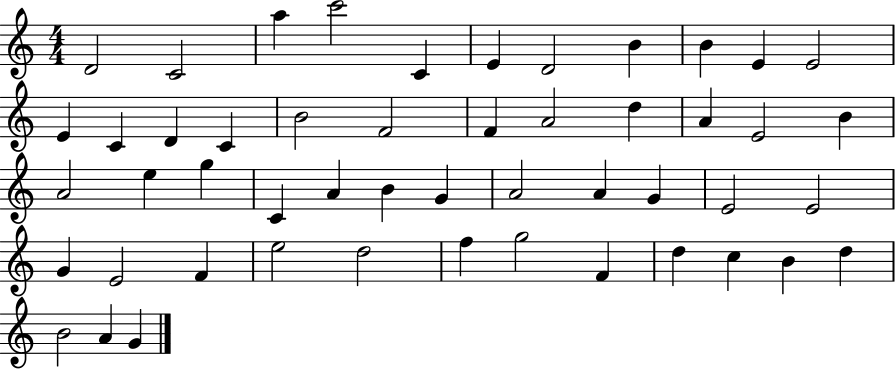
D4/h C4/h A5/q C6/h C4/q E4/q D4/h B4/q B4/q E4/q E4/h E4/q C4/q D4/q C4/q B4/h F4/h F4/q A4/h D5/q A4/q E4/h B4/q A4/h E5/q G5/q C4/q A4/q B4/q G4/q A4/h A4/q G4/q E4/h E4/h G4/q E4/h F4/q E5/h D5/h F5/q G5/h F4/q D5/q C5/q B4/q D5/q B4/h A4/q G4/q